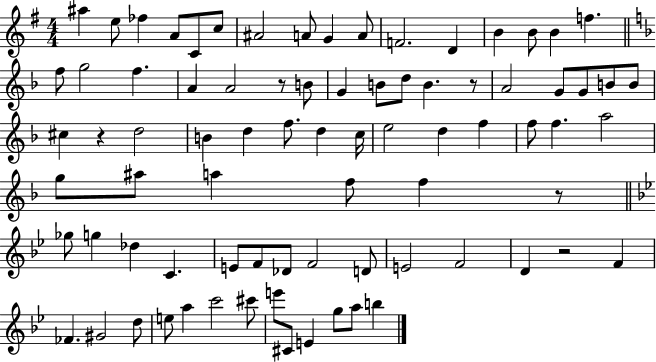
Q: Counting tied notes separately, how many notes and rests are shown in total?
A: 80